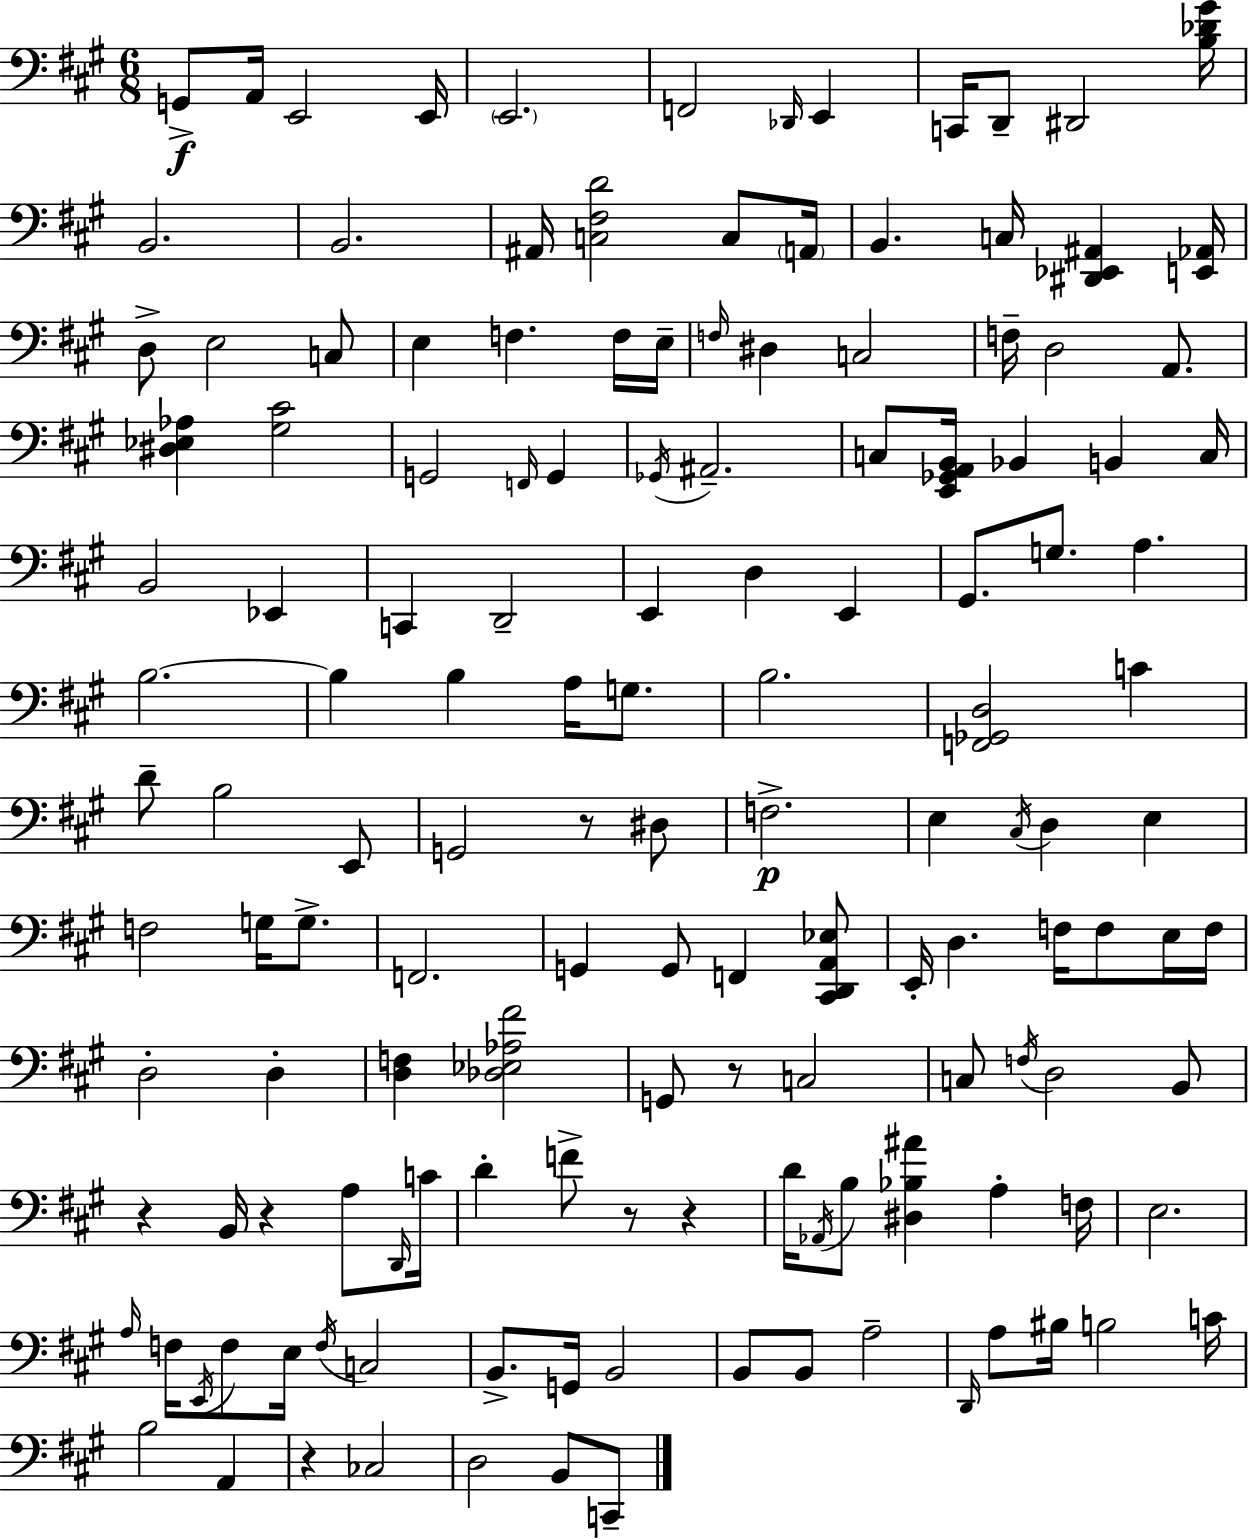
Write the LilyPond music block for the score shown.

{
  \clef bass
  \numericTimeSignature
  \time 6/8
  \key a \major
  g,8->\f a,16 e,2 e,16 | \parenthesize e,2. | f,2 \grace { des,16 } e,4 | c,16 d,8-- dis,2 <b des' gis'>16 | \break b,2. | b,2. | ais,16 <c fis d'>2 c8 \parenthesize a,16 | b,4. c16 <dis, ees, ais,>4 <e, aes,>16 | \break d8-> e2 c8 | e4 f4. f16 e16-- | \grace { f16 } dis4 c2 | f16-- d2 a,8. | \break <dis ees aes>4 <gis cis'>2 | g,2 \grace { f,16 } g,4 | \acciaccatura { ges,16 } ais,2.-- | c8 <e, ges, a, b,>16 bes,4 b,4 c16 | \break b,2 ees,4 | c,4 d,2-- | e,4 d4 e,4 | gis,8. g8. a4. | \break b2.~ | b4 b4 a16 g8. | b2. | <f, ges, d>2 c'4 | \break d'8-- b2 e,8 | g,2 r8 dis8 | f2.->\p | e4 \acciaccatura { cis16 } d4 e4 | \break f2 g16 g8.-> | f,2. | g,4 g,8 f,4 <cis, d, a, ees>8 | e,16-. d4. f16 f8 e16 f16 | \break d2-. d4-. | <d f>4 <des ees aes fis'>2 | g,8 r8 c2 | c8 \acciaccatura { f16 } d2 b,8 | \break r4 b,16 r4 a8 \grace { d,16 } c'16 | d'4-. f'8-> r8 r4 | d'16 \acciaccatura { aes,16 } b8 <dis bes ais'>4 a4-. f16 | e2. | \break \grace { a16 } f16 \acciaccatura { e,16 } f8 e16 \acciaccatura { f16 } c2 | b,8.-> g,16 b,2 | b,8 b,8 a2-- | \grace { d,16 } a8 bis16 b2 c'16 | \break b2 a,4 | r4 ces2 | d2 b,8 c,8-- | \bar "|."
}